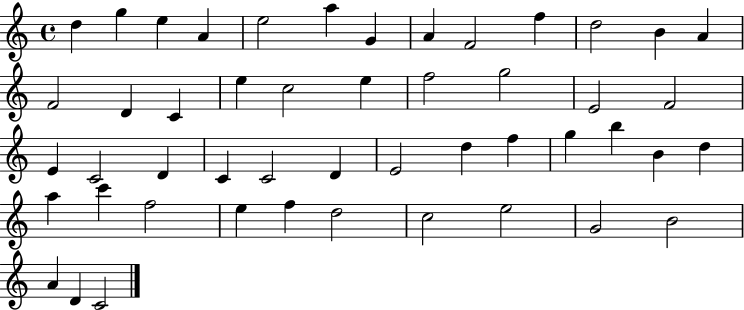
D5/q G5/q E5/q A4/q E5/h A5/q G4/q A4/q F4/h F5/q D5/h B4/q A4/q F4/h D4/q C4/q E5/q C5/h E5/q F5/h G5/h E4/h F4/h E4/q C4/h D4/q C4/q C4/h D4/q E4/h D5/q F5/q G5/q B5/q B4/q D5/q A5/q C6/q F5/h E5/q F5/q D5/h C5/h E5/h G4/h B4/h A4/q D4/q C4/h